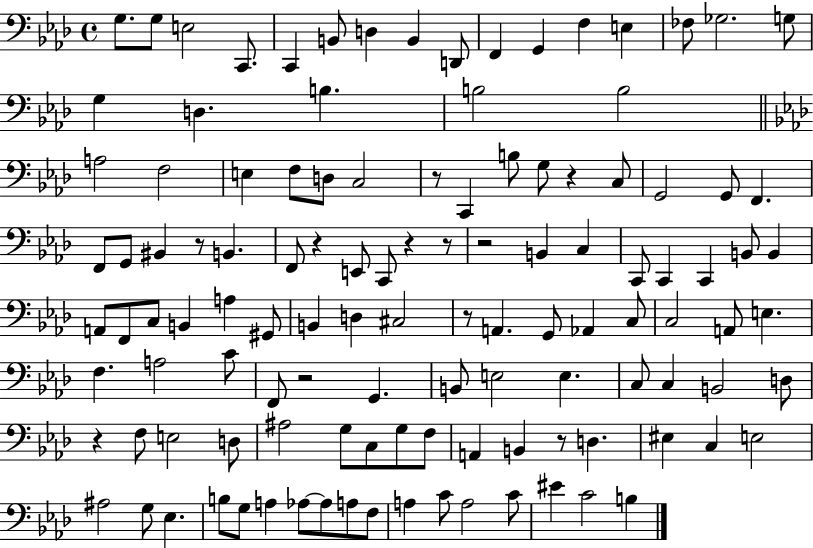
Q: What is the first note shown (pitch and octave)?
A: G3